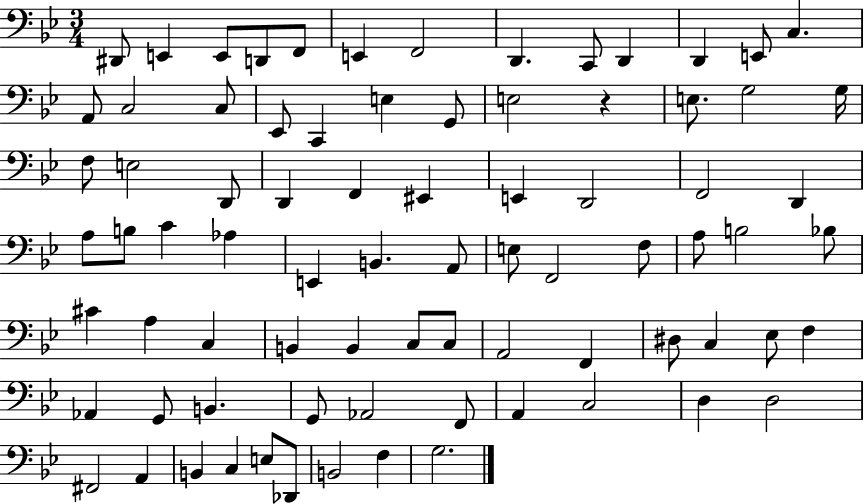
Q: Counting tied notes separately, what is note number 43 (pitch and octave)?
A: F2